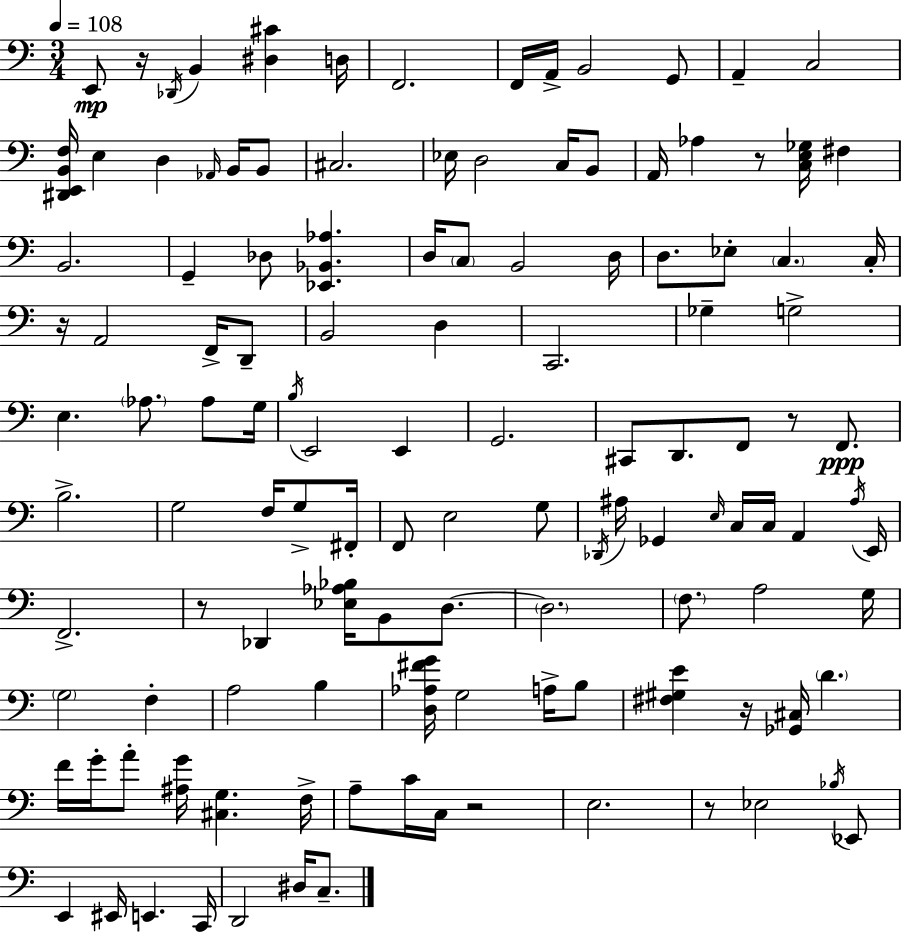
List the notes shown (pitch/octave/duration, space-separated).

E2/e R/s {Db2/s} B2/q [D#3,C#4]/q D3/s F2/h. F2/s A2/s B2/h G2/e A2/q C3/h [D#2,E2,B2,F3]/s E3/q D3/q {Ab2/s} B2/s B2/e C#3/h. Eb3/s D3/h C3/s B2/e A2/s Ab3/q R/e [C3,E3,Gb3]/s F#3/q B2/h. G2/q Db3/e [Eb2,Bb2,Ab3]/q. D3/s C3/e B2/h D3/s D3/e. Eb3/e C3/q. C3/s R/s A2/h F2/s D2/e B2/h D3/q C2/h. Gb3/q G3/h E3/q. Ab3/e. Ab3/e G3/s {B3/s} E2/h E2/q G2/h. C#2/e D2/e. F2/e R/e F2/e. B3/h. G3/h F3/s G3/e F#2/s F2/e E3/h G3/e {Db2/s} A#3/s Gb2/q {E3/s} C3/s C3/s A2/q {A#3/s} E2/s F2/h. R/e Db2/q [Eb3,Ab3,Bb3]/s B2/e D3/e. D3/h. F3/e. A3/h G3/s G3/h F3/q A3/h B3/q [D3,Ab3,F#4,G4]/s G3/h A3/s B3/e [F#3,G#3,E4]/q R/s [Gb2,C#3]/s D4/q. F4/s G4/s A4/e [A#3,G4]/s [C#3,G3]/q. F3/s A3/e C4/s C3/s R/h E3/h. R/e Eb3/h {Bb3/s} Eb2/e E2/q E#2/s E2/q. C2/s D2/h D#3/s C3/e.